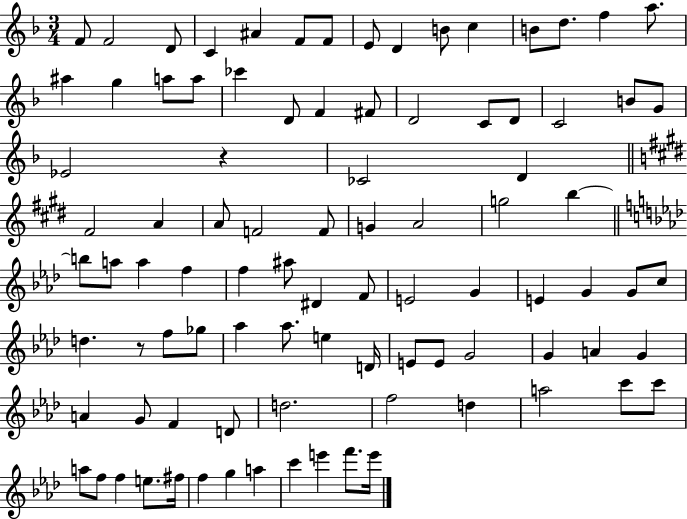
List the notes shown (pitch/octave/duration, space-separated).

F4/e F4/h D4/e C4/q A#4/q F4/e F4/e E4/e D4/q B4/e C5/q B4/e D5/e. F5/q A5/e. A#5/q G5/q A5/e A5/e Cb6/q D4/e F4/q F#4/e D4/h C4/e D4/e C4/h B4/e G4/e Eb4/h R/q Cb4/h D4/q F#4/h A4/q A4/e F4/h F4/e G4/q A4/h G5/h B5/q B5/e A5/e A5/q F5/q F5/q A#5/e D#4/q F4/e E4/h G4/q E4/q G4/q G4/e C5/e D5/q. R/e F5/e Gb5/e Ab5/q Ab5/e. E5/q D4/s E4/e E4/e G4/h G4/q A4/q G4/q A4/q G4/e F4/q D4/e D5/h. F5/h D5/q A5/h C6/e C6/e A5/e F5/e F5/q E5/e. F#5/s F5/q G5/q A5/q C6/q E6/q F6/e. E6/s